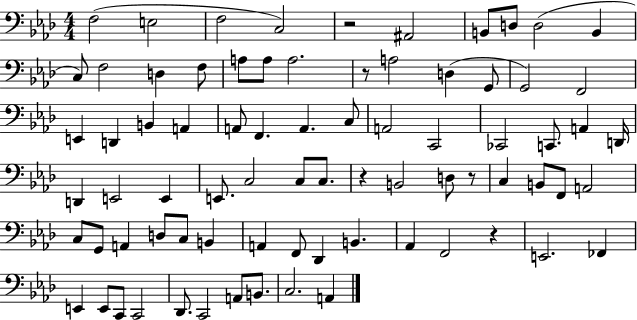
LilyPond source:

{
  \clef bass
  \numericTimeSignature
  \time 4/4
  \key aes \major
  f2( e2 | f2 c2) | r2 ais,2 | b,8 d8 d2( b,4 | \break c8) f2 d4 f8 | a8 a8 a2. | r8 a2 d4( g,8 | g,2) f,2 | \break e,4 d,4 b,4 a,4 | a,8 f,4. a,4. c8 | a,2 c,2 | ces,2 c,8. a,4 d,16 | \break d,4 e,2 e,4 | e,8. c2 c8 c8. | r4 b,2 d8 r8 | c4 b,8 f,8 a,2 | \break c8 g,8 a,4 d8 c8 b,4 | a,4 f,8 des,4 b,4. | aes,4 f,2 r4 | e,2. fes,4 | \break e,4 e,8 c,8 c,2 | des,8. c,2 a,8 b,8. | c2. a,4 | \bar "|."
}